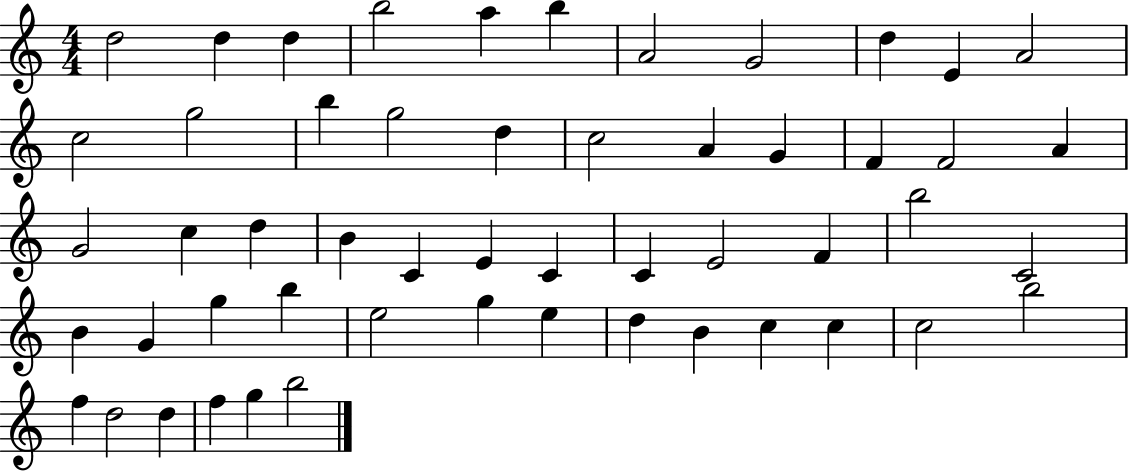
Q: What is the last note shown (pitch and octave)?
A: B5